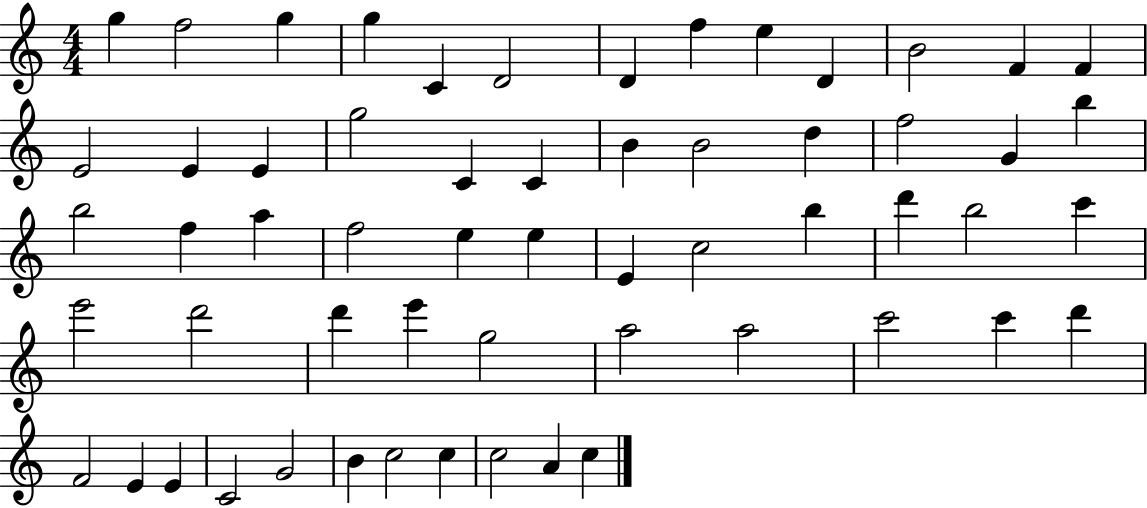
{
  \clef treble
  \numericTimeSignature
  \time 4/4
  \key c \major
  g''4 f''2 g''4 | g''4 c'4 d'2 | d'4 f''4 e''4 d'4 | b'2 f'4 f'4 | \break e'2 e'4 e'4 | g''2 c'4 c'4 | b'4 b'2 d''4 | f''2 g'4 b''4 | \break b''2 f''4 a''4 | f''2 e''4 e''4 | e'4 c''2 b''4 | d'''4 b''2 c'''4 | \break e'''2 d'''2 | d'''4 e'''4 g''2 | a''2 a''2 | c'''2 c'''4 d'''4 | \break f'2 e'4 e'4 | c'2 g'2 | b'4 c''2 c''4 | c''2 a'4 c''4 | \break \bar "|."
}